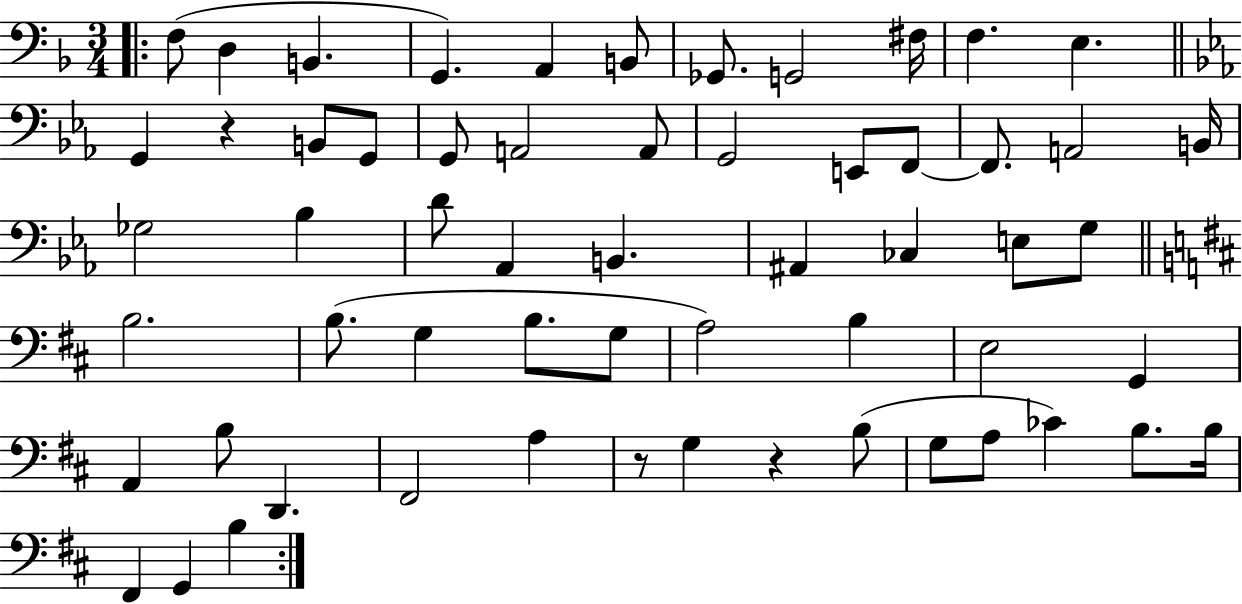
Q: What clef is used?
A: bass